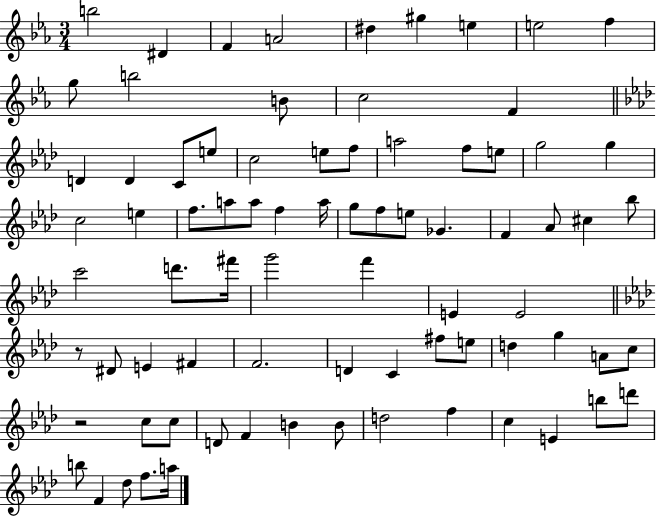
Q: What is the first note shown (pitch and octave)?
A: B5